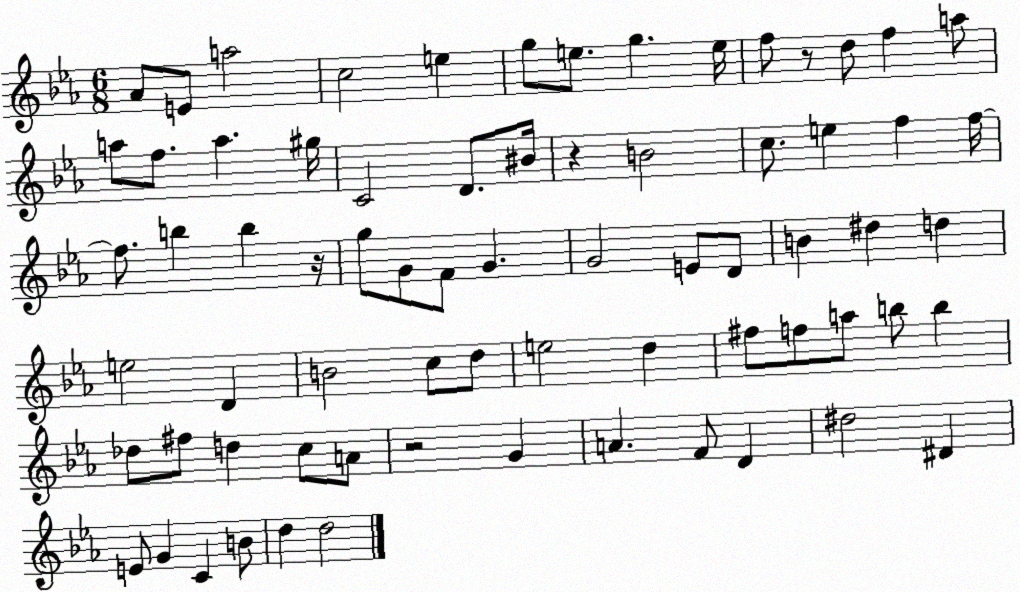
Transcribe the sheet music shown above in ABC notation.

X:1
T:
M:6/8
L:1/8
K:Eb
A =E =a4 | c4 =e2 | g =e3/2 g3 =e/2 | f z d f2 =a |
=a f3/2 =a3 ^g/2 | C4 D3/2 ^B/2 | z2 =B4 | c3/2 =e2 f2 f/2- |
f3/2 =b2 =b2 z/2 | g G F G3 | G4 =E D | =B2 ^d2 =d2 |
=e4 D2 | =B4 c d | =e4 d2 | ^f =f =a =b =b2 |
_d ^f =d2 c =A | z4 G2 | =A3 F D2 | ^d4 ^D2 |
=E G2 C2 =B | d2 d4 |]